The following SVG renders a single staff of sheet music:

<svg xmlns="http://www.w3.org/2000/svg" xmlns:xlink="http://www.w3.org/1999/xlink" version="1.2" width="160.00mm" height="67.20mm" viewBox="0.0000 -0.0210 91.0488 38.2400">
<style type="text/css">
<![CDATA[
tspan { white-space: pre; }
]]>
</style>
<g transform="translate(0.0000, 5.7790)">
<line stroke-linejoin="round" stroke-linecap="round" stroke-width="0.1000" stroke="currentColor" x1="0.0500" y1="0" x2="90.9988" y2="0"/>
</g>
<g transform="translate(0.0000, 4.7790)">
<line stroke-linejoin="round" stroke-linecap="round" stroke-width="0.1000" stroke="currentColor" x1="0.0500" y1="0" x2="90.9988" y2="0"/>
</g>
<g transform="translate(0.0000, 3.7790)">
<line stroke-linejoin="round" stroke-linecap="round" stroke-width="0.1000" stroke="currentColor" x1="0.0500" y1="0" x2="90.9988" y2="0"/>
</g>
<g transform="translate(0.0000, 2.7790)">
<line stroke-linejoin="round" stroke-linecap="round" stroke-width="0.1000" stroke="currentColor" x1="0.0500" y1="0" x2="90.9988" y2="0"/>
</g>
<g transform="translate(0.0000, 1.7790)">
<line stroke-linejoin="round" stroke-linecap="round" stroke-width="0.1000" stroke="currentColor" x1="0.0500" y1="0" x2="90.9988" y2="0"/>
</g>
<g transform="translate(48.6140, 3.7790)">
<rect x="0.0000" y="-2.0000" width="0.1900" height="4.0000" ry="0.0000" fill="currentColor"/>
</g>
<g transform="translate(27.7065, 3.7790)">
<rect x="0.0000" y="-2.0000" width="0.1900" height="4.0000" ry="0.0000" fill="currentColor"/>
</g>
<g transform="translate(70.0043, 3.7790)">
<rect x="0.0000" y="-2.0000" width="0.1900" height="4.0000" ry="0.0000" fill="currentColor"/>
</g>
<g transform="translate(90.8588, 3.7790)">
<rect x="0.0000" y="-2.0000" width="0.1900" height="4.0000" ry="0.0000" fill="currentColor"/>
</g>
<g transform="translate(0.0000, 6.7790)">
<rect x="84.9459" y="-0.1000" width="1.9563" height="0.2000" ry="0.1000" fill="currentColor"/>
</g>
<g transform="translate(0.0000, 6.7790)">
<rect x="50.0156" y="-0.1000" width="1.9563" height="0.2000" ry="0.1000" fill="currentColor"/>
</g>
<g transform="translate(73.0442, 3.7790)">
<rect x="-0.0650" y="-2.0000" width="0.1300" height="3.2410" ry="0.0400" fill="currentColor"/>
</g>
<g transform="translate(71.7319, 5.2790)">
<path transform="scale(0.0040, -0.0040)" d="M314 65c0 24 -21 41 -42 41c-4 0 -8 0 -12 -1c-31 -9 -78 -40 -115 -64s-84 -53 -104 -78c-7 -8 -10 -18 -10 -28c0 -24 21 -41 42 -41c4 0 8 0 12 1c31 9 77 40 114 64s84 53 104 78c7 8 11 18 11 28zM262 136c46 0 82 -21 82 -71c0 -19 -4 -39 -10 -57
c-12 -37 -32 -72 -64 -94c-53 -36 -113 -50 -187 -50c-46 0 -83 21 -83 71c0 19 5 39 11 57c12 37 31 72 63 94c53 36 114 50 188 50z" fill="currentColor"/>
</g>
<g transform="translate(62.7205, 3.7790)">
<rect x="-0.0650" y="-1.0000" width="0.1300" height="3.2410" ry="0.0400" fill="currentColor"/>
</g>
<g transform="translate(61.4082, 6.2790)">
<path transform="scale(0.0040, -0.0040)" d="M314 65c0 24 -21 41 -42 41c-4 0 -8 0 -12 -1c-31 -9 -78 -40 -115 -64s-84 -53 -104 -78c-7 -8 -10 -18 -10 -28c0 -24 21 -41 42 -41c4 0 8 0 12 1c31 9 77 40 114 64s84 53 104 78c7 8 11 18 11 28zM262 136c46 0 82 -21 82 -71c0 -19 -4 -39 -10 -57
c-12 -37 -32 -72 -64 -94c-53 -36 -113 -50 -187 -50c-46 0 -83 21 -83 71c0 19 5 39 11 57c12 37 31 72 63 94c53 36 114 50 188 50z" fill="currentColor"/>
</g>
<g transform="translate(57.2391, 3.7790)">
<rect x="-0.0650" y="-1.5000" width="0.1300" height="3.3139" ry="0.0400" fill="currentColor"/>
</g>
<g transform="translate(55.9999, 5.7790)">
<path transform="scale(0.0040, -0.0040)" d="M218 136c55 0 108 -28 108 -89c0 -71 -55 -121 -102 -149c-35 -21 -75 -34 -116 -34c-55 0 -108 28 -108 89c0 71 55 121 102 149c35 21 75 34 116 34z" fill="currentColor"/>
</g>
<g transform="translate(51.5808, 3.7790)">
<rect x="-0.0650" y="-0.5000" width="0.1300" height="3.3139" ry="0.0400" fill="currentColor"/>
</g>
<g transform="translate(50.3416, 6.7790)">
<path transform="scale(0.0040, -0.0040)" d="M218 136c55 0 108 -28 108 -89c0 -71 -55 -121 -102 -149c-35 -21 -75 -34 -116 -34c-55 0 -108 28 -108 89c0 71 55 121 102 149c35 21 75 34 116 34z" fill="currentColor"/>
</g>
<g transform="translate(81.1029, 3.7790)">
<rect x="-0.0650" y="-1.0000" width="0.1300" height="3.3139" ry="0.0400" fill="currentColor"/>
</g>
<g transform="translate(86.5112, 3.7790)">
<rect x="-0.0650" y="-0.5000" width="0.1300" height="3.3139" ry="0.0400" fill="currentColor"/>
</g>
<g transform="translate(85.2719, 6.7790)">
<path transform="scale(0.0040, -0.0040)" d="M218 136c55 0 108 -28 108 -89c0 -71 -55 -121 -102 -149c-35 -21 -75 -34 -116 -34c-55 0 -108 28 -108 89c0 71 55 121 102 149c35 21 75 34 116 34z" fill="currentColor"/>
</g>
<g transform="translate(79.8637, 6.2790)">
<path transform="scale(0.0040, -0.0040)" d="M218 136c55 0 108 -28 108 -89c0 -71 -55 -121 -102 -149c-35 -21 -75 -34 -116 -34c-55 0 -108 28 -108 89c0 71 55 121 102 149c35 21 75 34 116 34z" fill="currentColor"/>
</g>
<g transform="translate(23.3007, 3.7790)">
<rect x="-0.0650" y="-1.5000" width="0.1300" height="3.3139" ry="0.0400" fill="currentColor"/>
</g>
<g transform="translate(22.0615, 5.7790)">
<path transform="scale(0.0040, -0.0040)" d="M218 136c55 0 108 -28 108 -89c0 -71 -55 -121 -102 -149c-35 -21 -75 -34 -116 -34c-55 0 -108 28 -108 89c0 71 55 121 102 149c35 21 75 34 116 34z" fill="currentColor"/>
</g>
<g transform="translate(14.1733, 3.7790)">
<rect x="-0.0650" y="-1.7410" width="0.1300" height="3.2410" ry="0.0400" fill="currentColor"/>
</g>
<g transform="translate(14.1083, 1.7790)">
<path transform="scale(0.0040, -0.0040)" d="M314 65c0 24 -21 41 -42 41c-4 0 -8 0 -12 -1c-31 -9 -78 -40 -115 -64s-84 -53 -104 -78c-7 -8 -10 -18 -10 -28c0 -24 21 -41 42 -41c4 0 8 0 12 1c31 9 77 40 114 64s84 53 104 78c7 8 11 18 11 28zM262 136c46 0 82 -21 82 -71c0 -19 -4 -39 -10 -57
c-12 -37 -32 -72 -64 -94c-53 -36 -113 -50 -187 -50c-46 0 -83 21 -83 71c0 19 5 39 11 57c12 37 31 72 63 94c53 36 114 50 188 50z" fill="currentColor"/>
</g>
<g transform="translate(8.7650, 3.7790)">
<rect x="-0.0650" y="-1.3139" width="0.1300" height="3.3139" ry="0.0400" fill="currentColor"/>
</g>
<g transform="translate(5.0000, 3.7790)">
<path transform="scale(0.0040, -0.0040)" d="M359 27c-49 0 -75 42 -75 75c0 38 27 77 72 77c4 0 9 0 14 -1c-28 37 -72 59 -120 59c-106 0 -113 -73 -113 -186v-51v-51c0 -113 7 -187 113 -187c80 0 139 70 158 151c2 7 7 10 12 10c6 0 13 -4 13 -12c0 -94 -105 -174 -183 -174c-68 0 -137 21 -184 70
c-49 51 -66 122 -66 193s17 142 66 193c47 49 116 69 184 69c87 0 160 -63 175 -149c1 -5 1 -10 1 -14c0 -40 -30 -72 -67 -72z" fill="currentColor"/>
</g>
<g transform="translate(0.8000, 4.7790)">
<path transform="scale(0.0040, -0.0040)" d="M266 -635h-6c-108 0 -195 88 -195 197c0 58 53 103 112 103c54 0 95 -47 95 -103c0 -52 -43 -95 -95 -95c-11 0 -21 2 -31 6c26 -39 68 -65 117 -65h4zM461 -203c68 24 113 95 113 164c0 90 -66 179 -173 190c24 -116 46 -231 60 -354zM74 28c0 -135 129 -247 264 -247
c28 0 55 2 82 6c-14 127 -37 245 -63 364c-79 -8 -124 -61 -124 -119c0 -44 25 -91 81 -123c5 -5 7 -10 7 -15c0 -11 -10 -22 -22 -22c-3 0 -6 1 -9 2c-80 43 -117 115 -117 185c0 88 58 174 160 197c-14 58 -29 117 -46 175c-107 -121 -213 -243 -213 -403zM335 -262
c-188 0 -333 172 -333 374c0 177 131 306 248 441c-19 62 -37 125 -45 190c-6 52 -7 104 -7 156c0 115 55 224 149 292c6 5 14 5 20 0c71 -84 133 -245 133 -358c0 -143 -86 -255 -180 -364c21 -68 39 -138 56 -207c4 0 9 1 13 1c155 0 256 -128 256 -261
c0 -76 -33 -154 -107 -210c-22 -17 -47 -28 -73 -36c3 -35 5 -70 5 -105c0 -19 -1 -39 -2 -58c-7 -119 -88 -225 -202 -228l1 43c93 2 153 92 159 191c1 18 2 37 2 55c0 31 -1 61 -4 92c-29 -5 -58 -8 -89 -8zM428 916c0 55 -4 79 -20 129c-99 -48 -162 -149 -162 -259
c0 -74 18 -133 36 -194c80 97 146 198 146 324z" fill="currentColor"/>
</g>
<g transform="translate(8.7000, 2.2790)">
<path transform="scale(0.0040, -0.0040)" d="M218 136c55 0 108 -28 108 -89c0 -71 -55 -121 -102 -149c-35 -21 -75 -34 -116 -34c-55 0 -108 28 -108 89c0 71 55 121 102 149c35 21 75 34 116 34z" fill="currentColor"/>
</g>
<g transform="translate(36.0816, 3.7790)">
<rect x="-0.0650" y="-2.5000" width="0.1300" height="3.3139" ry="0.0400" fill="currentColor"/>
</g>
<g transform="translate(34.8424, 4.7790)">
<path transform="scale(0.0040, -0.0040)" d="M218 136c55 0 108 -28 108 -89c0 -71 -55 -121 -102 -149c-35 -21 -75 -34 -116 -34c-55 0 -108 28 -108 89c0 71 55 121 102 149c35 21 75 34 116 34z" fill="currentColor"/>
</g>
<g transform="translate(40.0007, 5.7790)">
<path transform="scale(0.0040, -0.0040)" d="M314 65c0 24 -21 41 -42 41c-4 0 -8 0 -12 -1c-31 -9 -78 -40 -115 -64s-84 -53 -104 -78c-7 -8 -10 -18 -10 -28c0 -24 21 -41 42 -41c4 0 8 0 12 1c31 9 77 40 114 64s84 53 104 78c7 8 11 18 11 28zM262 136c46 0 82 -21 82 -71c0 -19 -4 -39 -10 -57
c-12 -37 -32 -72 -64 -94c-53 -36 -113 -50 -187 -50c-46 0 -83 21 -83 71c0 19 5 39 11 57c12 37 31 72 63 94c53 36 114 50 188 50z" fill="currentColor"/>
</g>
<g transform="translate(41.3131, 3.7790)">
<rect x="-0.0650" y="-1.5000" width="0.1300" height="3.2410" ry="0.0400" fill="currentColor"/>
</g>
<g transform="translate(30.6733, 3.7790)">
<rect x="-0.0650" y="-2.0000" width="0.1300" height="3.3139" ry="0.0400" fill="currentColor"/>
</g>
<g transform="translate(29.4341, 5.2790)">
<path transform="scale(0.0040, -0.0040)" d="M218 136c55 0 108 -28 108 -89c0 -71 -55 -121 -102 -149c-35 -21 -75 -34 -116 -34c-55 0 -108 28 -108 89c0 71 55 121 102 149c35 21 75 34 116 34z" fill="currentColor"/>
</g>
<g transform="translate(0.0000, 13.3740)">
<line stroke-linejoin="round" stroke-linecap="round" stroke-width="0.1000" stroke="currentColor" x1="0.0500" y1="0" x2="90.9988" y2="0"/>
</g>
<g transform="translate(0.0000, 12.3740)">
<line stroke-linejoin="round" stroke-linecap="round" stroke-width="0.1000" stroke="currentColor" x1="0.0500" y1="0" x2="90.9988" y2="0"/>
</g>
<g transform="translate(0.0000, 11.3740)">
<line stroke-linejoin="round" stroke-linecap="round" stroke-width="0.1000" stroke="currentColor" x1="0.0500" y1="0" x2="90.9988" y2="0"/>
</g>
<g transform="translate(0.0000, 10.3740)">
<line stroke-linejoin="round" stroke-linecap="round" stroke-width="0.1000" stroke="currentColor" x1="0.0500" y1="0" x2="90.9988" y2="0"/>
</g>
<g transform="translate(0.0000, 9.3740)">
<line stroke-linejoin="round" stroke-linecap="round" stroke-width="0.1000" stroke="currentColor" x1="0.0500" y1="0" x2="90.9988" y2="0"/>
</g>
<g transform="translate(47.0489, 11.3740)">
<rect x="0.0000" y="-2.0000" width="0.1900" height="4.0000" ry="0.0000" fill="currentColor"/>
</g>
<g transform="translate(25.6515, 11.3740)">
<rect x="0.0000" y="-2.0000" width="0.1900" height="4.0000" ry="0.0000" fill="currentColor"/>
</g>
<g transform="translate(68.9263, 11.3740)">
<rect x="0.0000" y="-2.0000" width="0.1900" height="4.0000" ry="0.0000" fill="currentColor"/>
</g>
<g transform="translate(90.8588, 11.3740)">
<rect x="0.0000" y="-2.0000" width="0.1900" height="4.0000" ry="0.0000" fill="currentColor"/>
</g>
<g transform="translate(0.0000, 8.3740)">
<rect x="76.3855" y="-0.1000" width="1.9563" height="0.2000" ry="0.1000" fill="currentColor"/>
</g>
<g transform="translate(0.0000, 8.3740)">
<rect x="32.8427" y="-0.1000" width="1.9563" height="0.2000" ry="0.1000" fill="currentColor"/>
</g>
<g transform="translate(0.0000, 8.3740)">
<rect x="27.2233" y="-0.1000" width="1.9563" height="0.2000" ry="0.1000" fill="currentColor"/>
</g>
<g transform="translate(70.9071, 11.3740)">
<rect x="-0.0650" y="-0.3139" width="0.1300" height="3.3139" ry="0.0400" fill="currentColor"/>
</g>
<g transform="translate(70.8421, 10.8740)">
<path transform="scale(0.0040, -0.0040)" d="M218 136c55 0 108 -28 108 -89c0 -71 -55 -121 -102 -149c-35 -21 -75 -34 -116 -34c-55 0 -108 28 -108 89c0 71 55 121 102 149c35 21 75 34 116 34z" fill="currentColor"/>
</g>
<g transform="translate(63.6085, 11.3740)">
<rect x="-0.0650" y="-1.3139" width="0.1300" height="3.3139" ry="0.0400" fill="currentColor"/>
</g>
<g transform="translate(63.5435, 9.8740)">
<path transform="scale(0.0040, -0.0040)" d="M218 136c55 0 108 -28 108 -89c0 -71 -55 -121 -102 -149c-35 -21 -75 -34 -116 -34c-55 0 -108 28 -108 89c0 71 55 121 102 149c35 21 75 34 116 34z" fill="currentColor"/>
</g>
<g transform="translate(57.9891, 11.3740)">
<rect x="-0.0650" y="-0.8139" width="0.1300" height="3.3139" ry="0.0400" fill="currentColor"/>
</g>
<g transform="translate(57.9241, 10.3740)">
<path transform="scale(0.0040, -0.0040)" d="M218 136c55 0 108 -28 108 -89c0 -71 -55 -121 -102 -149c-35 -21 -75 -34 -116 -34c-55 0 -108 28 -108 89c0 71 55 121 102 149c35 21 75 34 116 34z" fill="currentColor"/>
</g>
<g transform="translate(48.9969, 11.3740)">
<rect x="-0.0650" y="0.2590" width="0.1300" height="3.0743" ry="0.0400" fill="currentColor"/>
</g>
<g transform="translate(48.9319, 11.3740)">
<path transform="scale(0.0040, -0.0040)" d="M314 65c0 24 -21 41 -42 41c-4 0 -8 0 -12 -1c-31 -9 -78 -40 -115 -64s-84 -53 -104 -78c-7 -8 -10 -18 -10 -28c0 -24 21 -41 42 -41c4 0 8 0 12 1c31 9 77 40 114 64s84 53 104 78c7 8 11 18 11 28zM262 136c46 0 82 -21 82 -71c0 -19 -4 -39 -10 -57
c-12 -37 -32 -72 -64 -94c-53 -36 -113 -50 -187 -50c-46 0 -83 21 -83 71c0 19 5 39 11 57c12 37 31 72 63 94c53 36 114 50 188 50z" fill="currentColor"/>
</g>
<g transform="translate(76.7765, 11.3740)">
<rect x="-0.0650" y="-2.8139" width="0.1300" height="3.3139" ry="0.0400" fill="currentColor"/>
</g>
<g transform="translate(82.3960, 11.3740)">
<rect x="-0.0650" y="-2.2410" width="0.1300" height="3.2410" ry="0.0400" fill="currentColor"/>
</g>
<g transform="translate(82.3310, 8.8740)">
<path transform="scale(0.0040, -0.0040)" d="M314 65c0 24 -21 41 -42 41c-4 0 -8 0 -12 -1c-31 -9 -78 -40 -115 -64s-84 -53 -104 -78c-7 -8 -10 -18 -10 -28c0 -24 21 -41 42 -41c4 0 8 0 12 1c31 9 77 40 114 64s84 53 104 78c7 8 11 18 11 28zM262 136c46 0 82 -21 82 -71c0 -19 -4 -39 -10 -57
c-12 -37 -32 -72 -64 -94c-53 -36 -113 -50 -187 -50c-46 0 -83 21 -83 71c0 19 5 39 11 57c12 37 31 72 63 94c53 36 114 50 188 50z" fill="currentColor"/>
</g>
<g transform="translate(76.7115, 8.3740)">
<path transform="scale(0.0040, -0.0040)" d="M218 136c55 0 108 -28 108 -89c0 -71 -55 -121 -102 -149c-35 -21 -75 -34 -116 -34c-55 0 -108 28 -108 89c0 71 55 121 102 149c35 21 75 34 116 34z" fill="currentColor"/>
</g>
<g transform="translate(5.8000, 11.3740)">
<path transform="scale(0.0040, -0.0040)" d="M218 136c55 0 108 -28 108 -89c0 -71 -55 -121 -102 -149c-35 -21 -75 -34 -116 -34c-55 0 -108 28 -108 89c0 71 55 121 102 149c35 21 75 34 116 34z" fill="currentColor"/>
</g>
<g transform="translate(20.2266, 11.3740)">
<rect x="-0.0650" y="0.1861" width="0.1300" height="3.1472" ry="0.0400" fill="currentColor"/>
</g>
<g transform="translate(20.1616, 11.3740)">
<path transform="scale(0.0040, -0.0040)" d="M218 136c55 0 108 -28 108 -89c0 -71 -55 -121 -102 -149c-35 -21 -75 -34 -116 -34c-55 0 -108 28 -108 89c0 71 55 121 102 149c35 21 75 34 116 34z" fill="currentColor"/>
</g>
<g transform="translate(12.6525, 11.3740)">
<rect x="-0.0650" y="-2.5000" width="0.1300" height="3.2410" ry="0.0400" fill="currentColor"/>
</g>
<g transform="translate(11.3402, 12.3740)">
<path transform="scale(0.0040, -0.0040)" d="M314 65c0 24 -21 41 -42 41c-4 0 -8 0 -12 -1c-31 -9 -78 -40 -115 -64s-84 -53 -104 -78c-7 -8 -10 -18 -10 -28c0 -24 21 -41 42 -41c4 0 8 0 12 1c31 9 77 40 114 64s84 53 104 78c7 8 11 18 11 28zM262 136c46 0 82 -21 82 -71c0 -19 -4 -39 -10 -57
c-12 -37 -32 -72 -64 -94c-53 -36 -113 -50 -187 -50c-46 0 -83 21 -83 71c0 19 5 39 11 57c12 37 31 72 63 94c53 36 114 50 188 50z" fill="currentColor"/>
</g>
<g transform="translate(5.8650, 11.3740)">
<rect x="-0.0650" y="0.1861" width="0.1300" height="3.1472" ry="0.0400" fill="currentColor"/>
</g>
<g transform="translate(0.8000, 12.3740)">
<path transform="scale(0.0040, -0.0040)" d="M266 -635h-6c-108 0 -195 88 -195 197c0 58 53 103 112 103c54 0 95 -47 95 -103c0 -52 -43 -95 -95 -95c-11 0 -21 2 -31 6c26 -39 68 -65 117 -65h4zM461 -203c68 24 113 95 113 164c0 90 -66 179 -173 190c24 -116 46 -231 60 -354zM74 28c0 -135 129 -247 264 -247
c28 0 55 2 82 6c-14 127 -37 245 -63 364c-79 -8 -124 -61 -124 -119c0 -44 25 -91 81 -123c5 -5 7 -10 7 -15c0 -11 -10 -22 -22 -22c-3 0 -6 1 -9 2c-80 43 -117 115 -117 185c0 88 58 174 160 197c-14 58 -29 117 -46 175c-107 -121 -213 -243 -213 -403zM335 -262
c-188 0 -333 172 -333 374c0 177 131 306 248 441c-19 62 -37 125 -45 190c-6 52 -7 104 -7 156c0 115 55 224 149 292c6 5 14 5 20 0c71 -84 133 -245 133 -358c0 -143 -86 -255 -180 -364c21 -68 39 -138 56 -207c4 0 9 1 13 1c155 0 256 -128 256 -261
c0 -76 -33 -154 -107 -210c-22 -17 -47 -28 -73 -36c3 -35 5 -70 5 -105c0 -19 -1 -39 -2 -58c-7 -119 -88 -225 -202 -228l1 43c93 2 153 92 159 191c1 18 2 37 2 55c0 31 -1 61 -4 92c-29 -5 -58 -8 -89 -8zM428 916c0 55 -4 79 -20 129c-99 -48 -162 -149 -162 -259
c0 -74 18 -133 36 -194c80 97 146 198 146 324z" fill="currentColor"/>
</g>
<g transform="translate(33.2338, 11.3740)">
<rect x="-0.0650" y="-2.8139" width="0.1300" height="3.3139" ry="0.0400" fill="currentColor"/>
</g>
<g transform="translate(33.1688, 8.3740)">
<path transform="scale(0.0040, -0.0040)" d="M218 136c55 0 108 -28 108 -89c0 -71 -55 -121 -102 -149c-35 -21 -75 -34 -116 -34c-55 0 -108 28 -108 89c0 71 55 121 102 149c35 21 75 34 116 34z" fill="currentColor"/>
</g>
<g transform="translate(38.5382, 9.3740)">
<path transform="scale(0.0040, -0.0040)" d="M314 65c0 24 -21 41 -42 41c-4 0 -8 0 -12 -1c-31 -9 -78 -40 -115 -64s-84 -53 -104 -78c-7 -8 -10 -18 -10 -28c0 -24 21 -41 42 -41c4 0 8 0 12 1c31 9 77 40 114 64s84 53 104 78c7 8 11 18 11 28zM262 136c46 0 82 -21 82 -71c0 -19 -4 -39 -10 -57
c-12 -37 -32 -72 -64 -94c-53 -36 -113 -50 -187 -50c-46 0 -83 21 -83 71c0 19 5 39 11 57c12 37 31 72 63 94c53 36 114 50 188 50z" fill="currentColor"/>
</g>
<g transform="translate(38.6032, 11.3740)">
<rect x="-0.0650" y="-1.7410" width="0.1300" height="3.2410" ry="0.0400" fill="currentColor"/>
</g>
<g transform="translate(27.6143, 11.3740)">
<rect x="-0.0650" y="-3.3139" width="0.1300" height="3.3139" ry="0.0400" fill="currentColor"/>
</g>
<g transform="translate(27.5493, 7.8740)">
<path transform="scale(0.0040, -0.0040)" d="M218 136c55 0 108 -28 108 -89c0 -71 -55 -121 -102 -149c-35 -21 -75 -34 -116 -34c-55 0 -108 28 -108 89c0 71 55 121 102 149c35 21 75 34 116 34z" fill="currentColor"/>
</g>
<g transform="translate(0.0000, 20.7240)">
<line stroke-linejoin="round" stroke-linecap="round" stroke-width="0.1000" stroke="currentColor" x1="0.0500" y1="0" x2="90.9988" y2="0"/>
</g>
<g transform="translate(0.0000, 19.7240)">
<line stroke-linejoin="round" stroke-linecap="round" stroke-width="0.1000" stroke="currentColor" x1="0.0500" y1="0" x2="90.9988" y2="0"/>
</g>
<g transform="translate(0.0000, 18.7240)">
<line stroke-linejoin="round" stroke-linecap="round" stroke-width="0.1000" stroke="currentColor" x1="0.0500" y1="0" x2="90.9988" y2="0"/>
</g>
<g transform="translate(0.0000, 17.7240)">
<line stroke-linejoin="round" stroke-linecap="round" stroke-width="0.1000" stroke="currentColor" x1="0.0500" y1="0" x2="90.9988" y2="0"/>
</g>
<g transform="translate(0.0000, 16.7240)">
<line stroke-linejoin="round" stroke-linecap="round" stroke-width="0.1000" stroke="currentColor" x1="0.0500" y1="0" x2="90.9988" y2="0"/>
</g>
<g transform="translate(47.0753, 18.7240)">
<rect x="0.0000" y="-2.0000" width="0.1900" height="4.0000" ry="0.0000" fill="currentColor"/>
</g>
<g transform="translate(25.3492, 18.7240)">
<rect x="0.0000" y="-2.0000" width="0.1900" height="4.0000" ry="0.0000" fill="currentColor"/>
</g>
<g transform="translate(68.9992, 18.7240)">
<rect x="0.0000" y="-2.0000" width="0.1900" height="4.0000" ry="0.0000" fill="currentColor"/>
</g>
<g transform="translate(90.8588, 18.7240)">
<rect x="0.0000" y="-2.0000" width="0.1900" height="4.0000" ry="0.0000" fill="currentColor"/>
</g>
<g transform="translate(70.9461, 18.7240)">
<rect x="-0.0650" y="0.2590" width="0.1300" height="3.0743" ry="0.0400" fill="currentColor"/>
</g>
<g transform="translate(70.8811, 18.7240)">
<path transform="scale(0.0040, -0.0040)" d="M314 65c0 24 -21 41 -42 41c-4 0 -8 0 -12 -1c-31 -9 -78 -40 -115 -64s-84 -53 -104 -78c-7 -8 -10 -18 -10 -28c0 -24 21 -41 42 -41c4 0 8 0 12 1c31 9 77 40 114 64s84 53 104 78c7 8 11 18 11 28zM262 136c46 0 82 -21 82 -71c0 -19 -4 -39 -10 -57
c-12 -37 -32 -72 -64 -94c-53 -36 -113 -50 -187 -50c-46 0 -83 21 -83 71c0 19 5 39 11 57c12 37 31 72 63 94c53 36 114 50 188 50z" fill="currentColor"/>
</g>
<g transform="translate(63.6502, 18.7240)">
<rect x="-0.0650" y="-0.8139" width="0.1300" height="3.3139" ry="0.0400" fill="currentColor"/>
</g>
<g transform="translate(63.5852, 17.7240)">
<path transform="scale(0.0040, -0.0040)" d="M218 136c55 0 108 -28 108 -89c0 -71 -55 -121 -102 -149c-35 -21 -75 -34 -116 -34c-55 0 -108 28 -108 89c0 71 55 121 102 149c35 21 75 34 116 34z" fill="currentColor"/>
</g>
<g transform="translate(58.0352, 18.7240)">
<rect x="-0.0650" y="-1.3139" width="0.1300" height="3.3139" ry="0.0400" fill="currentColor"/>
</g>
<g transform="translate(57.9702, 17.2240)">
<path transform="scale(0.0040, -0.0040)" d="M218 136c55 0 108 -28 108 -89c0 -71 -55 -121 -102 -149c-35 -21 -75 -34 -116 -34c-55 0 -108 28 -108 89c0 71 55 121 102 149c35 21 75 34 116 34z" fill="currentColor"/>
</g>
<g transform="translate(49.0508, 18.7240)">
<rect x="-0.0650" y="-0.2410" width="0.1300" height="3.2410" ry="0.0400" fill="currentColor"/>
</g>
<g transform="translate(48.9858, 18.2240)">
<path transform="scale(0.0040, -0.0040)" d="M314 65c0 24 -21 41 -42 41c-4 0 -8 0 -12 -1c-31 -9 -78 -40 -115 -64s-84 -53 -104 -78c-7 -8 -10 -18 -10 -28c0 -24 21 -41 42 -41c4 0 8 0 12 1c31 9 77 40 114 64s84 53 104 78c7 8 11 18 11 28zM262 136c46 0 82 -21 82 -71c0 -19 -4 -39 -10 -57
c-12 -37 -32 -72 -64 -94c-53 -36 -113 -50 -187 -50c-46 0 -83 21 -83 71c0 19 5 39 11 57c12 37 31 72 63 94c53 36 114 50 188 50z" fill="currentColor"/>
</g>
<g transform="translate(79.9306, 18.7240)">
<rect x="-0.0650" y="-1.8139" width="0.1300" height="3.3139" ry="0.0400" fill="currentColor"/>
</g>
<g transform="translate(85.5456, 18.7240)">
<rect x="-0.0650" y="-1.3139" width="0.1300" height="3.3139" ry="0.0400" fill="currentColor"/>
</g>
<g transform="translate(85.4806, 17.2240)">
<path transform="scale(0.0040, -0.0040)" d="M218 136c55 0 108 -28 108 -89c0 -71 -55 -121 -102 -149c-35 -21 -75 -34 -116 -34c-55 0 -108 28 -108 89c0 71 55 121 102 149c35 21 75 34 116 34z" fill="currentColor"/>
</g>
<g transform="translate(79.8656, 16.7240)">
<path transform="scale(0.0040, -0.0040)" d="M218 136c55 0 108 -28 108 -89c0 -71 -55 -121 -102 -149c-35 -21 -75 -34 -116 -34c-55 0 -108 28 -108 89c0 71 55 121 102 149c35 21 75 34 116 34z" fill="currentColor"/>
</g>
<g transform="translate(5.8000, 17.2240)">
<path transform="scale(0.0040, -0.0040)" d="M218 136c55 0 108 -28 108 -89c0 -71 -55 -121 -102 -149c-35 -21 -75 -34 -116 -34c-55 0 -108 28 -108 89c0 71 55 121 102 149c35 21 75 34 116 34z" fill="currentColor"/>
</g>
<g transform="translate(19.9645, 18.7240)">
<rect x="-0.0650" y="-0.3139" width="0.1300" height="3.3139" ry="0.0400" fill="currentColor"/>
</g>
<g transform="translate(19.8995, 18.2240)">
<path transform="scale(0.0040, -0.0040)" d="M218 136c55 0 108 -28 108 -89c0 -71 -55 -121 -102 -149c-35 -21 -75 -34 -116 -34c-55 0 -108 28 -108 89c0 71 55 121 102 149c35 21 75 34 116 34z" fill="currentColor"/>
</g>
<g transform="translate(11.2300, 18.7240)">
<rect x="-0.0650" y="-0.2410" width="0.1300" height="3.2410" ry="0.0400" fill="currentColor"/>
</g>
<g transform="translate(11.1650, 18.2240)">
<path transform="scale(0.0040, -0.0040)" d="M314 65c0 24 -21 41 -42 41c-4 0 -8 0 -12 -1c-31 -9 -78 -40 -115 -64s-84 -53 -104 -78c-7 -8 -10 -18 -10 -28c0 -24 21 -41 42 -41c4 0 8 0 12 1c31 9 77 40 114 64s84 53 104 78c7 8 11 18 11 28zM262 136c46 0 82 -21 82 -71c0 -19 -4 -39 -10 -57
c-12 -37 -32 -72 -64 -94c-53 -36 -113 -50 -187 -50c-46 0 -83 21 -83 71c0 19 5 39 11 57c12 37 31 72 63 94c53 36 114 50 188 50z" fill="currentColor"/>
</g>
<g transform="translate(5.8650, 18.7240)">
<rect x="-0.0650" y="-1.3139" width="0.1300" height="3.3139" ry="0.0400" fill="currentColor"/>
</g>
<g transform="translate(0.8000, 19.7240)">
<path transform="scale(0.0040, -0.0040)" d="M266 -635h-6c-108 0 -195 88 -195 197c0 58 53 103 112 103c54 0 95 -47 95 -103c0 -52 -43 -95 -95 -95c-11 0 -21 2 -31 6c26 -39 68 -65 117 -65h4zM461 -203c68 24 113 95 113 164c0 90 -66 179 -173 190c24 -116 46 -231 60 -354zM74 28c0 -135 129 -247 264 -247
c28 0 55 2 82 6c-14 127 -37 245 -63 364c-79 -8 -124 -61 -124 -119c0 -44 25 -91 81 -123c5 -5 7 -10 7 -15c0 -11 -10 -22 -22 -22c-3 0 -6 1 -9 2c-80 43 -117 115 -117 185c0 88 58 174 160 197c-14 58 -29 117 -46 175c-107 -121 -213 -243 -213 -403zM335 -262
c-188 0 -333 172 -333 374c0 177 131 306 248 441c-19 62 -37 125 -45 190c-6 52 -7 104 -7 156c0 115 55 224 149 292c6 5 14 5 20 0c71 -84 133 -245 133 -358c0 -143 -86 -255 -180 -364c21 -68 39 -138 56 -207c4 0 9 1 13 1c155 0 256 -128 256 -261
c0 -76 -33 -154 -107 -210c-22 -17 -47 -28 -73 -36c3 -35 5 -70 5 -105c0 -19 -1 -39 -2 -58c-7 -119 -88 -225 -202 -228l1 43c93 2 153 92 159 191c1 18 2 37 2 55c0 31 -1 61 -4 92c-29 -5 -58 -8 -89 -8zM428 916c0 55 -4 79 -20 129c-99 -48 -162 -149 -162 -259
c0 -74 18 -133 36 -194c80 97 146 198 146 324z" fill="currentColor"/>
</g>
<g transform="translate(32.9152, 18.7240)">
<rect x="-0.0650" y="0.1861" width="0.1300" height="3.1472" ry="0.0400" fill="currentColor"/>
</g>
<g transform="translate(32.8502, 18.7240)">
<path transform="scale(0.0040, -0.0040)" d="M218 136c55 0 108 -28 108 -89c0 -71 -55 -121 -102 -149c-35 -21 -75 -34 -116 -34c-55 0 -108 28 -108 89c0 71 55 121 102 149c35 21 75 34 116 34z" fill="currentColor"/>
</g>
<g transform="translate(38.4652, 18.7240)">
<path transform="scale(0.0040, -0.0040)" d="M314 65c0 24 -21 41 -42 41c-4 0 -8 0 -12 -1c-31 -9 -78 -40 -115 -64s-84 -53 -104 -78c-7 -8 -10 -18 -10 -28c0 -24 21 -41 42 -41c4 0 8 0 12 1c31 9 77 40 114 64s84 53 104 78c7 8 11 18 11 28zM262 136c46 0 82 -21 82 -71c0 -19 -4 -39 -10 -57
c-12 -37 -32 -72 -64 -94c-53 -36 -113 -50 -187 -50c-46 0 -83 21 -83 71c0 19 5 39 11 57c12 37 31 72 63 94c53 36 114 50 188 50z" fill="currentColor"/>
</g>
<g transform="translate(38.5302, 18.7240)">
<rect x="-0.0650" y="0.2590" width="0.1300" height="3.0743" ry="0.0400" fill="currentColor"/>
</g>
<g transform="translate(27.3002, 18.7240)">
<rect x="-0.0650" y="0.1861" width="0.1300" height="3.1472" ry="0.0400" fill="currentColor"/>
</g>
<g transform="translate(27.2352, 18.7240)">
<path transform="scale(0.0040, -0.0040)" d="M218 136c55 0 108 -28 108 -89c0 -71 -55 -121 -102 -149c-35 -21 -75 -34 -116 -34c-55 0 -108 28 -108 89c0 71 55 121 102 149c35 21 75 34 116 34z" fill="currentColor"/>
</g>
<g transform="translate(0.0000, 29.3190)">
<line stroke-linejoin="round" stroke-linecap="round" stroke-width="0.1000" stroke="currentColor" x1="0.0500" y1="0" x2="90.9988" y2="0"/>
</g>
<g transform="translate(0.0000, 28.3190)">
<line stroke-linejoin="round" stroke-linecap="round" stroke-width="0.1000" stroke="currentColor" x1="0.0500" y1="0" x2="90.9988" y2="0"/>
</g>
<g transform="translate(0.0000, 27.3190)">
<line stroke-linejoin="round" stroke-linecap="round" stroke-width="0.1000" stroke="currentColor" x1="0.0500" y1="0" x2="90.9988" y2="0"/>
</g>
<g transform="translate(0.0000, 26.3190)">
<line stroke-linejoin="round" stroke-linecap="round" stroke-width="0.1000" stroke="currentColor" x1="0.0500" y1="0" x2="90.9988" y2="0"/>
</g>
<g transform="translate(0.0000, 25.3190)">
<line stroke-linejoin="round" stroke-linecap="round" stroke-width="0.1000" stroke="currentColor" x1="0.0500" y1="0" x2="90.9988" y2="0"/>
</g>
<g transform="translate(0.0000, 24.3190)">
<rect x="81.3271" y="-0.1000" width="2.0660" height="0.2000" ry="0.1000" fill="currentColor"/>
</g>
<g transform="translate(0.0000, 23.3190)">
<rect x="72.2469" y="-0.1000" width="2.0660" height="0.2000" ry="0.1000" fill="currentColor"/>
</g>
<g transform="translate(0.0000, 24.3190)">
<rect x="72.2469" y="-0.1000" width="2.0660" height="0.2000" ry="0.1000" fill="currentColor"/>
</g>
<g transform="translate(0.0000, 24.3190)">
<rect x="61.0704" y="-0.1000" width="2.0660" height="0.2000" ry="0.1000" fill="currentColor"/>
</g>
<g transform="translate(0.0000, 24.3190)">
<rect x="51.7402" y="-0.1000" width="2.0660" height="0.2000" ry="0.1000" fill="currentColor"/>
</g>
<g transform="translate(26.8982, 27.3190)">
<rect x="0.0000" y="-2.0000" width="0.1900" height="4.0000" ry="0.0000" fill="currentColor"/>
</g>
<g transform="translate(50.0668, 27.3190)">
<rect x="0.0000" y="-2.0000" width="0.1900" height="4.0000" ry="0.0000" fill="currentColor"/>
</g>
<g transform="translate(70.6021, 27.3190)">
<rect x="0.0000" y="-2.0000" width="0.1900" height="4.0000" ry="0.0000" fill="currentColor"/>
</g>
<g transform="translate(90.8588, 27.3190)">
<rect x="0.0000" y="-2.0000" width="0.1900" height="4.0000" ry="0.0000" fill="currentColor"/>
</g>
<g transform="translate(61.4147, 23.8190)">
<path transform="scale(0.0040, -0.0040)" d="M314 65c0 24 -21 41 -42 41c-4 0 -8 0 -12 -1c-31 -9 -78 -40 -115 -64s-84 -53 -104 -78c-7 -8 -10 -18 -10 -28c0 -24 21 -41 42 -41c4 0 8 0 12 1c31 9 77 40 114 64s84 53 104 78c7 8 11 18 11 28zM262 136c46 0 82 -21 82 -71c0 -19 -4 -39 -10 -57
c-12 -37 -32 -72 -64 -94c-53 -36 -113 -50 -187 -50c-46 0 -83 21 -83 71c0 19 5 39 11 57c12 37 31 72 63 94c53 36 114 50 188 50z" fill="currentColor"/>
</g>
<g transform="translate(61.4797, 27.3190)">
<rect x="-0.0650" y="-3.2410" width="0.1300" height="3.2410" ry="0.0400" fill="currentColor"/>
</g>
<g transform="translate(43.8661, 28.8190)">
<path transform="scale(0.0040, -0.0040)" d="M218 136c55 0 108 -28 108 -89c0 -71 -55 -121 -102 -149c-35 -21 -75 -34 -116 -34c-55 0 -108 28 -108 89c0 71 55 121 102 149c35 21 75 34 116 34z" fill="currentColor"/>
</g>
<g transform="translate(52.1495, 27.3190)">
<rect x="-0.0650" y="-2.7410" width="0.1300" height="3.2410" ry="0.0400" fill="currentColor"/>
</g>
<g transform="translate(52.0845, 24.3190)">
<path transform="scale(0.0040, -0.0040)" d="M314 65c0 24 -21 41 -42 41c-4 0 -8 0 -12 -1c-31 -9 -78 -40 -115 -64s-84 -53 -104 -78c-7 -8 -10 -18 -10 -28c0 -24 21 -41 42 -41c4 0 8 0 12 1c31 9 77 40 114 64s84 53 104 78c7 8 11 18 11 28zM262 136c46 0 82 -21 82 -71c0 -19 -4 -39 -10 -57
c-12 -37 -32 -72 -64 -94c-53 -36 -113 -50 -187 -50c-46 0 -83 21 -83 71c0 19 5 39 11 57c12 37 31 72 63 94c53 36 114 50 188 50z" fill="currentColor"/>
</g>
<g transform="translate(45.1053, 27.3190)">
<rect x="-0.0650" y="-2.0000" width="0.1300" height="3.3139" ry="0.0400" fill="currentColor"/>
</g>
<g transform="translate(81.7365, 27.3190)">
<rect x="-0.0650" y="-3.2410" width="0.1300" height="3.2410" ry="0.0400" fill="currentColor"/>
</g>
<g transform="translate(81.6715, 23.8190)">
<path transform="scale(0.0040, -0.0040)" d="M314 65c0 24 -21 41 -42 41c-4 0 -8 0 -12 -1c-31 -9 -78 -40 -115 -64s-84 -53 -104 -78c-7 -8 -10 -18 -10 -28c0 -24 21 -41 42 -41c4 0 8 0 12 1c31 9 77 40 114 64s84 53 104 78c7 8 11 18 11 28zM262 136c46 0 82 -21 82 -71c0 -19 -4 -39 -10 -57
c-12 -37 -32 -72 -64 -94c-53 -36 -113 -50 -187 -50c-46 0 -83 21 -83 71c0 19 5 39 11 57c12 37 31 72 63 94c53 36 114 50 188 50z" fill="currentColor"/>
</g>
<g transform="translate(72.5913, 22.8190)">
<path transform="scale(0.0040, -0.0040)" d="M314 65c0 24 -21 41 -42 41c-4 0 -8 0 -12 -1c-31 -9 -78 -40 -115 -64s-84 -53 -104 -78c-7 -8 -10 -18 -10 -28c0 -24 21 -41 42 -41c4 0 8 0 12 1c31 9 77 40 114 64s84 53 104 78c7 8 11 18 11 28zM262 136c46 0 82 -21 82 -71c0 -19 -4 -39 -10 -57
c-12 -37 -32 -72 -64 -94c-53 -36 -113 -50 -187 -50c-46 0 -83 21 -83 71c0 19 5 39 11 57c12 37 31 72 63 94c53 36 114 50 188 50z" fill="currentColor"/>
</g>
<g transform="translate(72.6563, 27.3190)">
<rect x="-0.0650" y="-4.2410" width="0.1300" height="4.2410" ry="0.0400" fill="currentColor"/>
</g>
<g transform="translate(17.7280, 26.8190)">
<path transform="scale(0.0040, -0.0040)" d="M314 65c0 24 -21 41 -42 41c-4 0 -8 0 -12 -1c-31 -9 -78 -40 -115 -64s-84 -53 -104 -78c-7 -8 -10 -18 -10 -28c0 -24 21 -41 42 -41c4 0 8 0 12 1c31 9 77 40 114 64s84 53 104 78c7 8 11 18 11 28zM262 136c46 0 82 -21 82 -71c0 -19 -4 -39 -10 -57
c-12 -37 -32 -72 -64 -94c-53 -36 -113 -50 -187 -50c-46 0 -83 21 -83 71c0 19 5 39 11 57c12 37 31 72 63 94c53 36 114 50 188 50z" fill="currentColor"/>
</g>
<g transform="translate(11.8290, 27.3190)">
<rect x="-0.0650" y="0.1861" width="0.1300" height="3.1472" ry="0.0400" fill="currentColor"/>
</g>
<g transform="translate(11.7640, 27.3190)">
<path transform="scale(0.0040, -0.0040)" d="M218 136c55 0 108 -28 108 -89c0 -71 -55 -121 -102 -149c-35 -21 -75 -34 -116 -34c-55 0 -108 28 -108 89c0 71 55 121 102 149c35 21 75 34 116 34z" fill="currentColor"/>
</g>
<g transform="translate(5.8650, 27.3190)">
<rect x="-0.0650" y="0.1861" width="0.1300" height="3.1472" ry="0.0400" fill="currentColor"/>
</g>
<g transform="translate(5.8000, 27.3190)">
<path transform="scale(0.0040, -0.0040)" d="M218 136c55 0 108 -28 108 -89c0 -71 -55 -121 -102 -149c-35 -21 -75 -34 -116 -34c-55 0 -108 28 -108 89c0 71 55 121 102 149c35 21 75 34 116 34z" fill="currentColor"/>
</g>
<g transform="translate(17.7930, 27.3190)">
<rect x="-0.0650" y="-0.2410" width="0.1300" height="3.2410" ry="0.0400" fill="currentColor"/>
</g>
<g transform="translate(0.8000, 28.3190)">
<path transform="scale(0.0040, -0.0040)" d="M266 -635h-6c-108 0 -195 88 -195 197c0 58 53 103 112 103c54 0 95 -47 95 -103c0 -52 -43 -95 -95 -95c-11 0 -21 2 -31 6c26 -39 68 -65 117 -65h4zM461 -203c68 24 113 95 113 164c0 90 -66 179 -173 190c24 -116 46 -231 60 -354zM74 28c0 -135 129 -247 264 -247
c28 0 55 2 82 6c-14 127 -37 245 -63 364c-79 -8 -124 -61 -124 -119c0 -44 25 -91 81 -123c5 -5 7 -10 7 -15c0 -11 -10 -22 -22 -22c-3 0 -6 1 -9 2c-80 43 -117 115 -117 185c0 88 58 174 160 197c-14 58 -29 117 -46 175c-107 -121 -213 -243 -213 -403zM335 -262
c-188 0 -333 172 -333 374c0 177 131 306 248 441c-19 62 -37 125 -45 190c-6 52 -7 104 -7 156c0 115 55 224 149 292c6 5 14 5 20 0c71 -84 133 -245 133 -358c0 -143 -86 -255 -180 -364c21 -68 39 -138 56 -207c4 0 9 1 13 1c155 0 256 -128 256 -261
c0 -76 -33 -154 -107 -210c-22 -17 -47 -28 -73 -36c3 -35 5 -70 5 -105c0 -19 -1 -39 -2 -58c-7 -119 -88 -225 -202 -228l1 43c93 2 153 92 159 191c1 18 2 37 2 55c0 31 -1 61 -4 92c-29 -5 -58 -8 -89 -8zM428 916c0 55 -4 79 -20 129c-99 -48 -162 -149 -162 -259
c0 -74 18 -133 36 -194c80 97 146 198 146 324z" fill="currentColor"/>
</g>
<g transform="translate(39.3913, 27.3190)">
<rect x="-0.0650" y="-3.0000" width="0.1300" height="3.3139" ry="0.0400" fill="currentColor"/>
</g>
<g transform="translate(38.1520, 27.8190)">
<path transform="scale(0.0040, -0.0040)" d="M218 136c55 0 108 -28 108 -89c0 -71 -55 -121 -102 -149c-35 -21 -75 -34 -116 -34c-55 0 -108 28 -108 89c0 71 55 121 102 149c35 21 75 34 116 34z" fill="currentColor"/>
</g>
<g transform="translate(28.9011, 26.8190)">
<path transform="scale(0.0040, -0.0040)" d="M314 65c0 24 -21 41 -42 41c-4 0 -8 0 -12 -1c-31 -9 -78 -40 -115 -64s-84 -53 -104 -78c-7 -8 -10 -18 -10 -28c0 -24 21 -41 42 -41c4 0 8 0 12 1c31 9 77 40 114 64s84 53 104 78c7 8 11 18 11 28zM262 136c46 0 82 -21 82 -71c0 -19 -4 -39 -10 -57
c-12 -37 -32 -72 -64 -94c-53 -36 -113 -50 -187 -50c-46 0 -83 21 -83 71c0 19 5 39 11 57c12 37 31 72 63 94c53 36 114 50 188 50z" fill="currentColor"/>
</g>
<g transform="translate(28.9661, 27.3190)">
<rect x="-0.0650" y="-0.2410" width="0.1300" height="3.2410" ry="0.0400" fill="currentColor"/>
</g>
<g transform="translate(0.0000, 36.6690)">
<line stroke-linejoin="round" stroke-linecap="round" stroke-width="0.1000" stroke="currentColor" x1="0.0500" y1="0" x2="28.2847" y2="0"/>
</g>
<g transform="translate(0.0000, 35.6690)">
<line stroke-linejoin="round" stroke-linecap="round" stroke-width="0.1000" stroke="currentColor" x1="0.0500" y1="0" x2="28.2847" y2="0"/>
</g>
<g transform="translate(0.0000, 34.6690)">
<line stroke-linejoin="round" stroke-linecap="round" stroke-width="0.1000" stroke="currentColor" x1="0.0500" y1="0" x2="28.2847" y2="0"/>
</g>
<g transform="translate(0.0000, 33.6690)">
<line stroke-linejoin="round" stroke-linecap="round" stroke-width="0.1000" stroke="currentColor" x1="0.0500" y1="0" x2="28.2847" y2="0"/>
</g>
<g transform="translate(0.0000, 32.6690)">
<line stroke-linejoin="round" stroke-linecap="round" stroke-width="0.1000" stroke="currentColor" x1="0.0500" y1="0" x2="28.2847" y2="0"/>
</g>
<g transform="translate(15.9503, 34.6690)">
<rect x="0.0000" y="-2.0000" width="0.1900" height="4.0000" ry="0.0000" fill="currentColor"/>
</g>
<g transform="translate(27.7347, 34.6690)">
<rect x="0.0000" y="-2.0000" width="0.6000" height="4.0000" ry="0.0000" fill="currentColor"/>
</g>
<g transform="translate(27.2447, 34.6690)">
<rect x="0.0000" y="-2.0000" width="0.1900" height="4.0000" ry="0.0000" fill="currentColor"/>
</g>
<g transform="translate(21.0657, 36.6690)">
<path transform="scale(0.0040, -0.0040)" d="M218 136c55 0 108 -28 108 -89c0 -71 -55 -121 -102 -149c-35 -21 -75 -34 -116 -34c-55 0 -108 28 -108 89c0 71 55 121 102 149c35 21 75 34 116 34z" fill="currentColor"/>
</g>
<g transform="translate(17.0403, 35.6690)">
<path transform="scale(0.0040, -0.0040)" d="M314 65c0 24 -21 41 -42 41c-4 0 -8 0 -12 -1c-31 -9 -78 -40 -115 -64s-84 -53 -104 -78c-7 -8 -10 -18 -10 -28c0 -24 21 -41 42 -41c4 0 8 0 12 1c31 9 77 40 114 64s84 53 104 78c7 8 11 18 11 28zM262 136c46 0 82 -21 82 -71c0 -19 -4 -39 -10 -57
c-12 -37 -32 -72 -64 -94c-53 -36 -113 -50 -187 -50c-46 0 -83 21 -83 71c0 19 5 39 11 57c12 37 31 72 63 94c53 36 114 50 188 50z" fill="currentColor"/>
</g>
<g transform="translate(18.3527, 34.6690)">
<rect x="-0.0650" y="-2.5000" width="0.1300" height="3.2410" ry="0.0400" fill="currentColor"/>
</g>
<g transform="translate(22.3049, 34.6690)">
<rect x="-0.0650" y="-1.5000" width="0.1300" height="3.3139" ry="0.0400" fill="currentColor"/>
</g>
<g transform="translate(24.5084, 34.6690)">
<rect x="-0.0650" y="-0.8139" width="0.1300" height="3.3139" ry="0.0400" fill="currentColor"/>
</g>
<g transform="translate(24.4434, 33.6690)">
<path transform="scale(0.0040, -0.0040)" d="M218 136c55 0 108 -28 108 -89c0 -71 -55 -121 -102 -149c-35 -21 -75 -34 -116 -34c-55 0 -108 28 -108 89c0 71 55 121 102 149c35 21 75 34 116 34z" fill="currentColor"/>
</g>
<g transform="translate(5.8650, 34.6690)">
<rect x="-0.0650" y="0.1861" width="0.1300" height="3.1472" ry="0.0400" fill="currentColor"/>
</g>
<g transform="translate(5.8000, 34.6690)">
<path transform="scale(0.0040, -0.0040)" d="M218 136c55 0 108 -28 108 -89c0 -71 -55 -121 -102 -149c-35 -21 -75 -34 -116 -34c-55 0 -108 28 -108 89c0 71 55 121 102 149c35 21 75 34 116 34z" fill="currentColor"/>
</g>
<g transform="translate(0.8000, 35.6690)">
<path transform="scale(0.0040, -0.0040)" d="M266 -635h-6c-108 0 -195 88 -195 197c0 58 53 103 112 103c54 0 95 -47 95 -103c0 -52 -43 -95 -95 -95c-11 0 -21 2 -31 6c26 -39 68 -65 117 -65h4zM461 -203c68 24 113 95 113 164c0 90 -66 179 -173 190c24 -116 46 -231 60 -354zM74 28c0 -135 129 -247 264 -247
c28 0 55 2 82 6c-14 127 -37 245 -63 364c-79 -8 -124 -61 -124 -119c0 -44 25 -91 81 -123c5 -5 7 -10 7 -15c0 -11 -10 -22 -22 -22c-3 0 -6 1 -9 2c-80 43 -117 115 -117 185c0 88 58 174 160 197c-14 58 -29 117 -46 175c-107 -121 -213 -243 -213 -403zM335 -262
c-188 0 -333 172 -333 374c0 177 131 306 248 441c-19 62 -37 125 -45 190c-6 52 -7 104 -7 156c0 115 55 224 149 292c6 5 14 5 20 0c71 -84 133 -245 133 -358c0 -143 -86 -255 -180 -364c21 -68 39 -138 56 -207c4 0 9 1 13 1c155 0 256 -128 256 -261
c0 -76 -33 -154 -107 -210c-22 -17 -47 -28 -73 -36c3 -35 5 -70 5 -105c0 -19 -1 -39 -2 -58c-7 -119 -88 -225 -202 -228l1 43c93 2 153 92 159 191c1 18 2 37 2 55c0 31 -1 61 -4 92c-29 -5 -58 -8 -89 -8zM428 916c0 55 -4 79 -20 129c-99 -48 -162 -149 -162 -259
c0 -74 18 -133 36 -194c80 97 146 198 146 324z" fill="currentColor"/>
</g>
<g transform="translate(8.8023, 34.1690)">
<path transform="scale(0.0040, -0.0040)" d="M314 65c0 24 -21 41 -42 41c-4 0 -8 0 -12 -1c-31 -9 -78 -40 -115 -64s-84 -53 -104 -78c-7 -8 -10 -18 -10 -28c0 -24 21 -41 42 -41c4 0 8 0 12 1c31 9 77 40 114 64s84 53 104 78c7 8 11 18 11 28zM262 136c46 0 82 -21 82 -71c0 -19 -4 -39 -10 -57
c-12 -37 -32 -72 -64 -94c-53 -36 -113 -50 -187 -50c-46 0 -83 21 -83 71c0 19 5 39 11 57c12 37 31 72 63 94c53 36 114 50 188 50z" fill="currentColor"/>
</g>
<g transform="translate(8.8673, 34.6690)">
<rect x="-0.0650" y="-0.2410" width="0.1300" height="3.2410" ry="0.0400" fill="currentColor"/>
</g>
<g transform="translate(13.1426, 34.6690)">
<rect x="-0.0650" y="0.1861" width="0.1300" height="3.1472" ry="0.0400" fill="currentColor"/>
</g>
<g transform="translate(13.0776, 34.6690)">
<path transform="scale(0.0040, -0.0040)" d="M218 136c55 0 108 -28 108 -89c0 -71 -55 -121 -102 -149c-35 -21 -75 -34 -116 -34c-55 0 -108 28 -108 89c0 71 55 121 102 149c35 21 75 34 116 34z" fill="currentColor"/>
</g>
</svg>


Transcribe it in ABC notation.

X:1
T:
M:C
L:1/8
K:C
e2 f4 E2 | F2 G2 E4 | C2 E2 D4 | F4 D2 C2 |
B2 G4 B2 | b2 a2 f4 | B4 d2 e2 | c2 a2 g4 |
e2 c4 c2 | B2 B2 B4 | c4 e2 d2 | B4 f2 e2 |
B2 B2 c4 | c4 A2 F2 | a4 b4 | d'4 b4 |
B2 c4 B2 | G4 E2 d2 |]